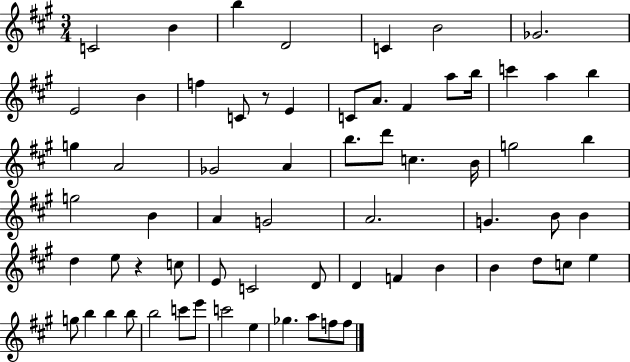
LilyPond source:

{
  \clef treble
  \numericTimeSignature
  \time 3/4
  \key a \major
  c'2 b'4 | b''4 d'2 | c'4 b'2 | ges'2. | \break e'2 b'4 | f''4 c'8 r8 e'4 | c'8 a'8. fis'4 a''8 b''16 | c'''4 a''4 b''4 | \break g''4 a'2 | ges'2 a'4 | b''8. d'''8 c''4. b'16 | g''2 b''4 | \break g''2 b'4 | a'4 g'2 | a'2. | g'4. b'8 b'4 | \break d''4 e''8 r4 c''8 | e'8 c'2 d'8 | d'4 f'4 b'4 | b'4 d''8 c''8 e''4 | \break g''8 b''4 b''4 b''8 | b''2 c'''8 e'''8 | c'''2 e''4 | ges''4. a''8 f''8 f''8 | \break \bar "|."
}